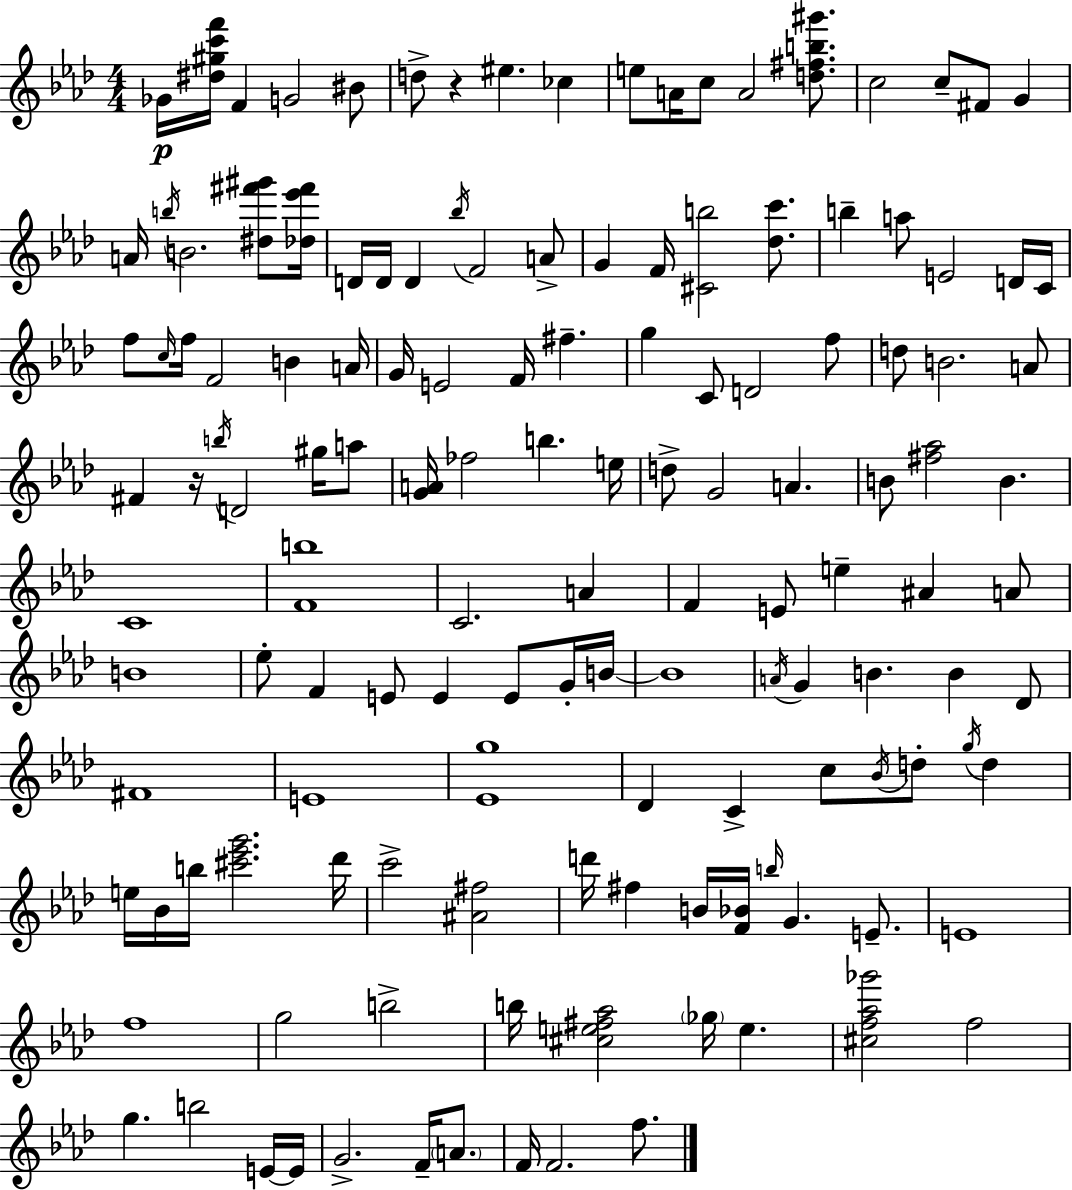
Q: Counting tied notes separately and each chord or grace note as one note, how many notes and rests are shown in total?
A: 138